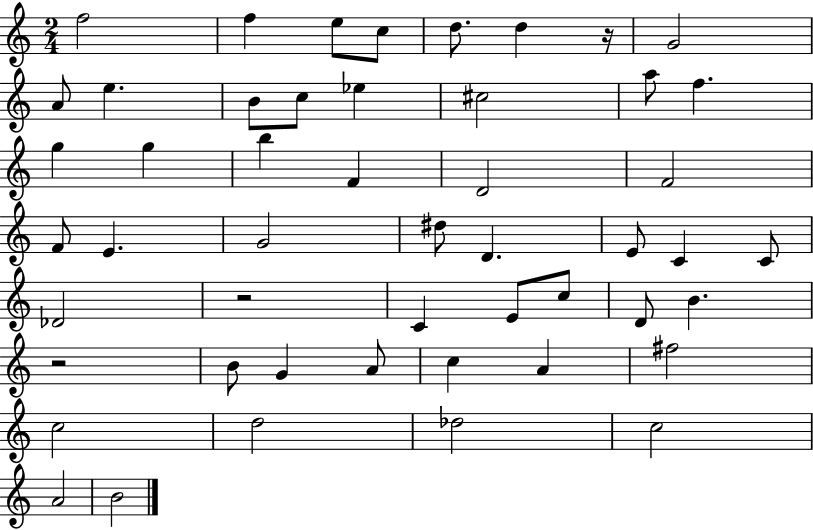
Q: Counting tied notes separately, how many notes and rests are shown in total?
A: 50